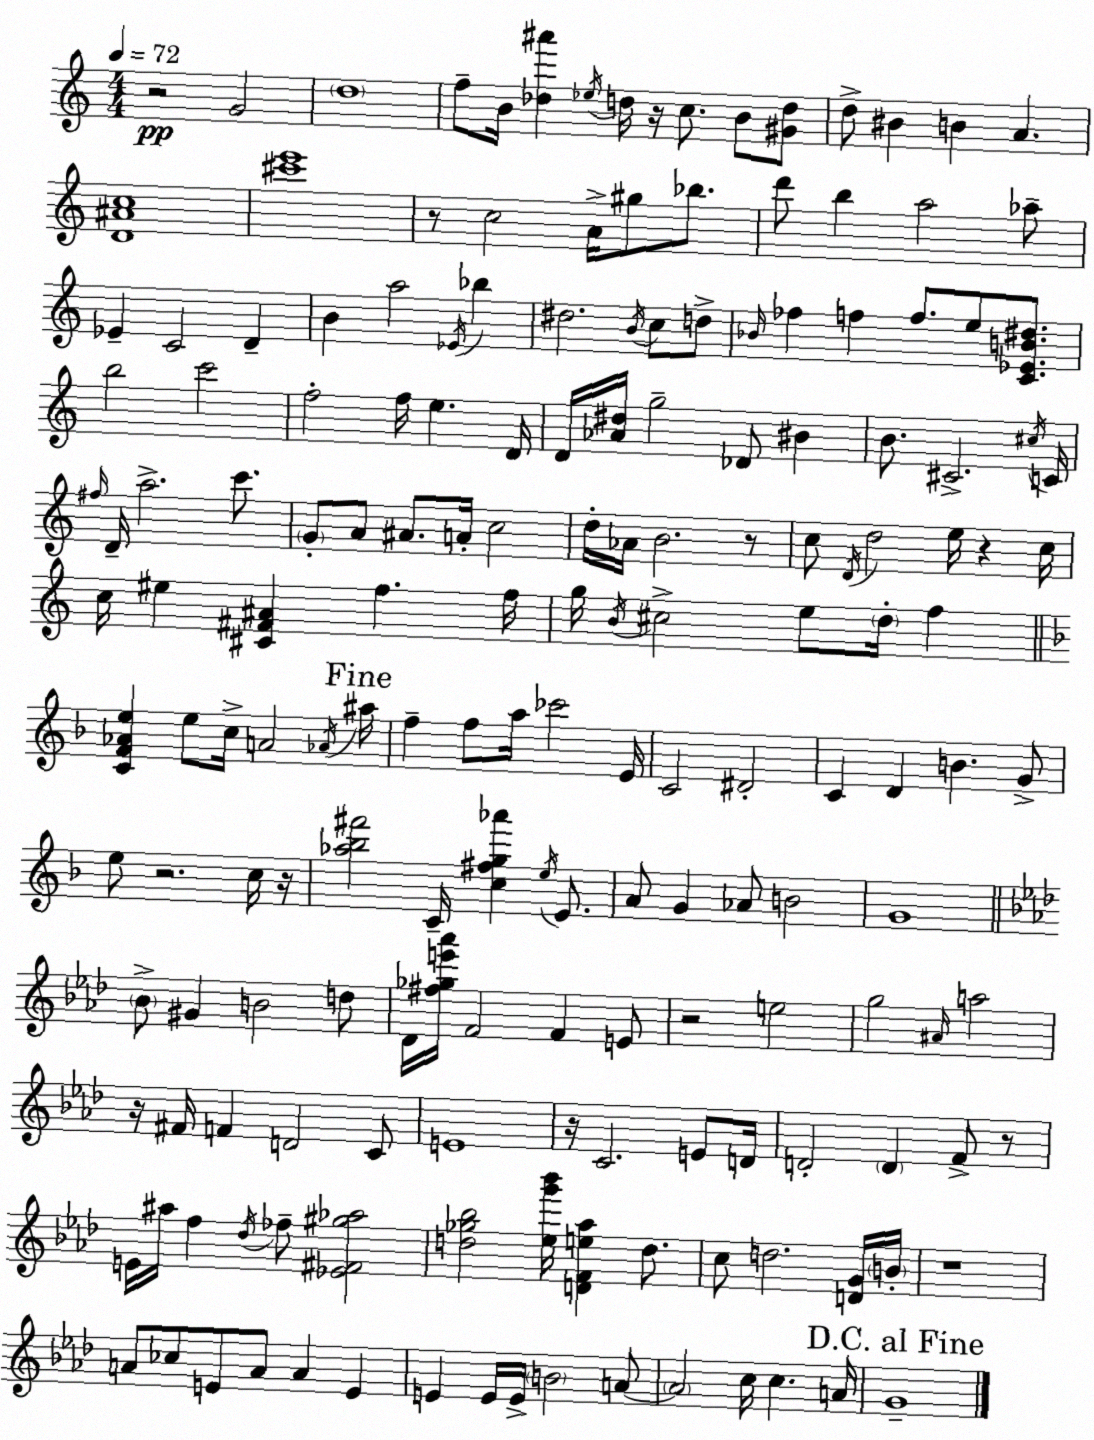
X:1
T:
M:4/4
L:1/8
Q:1/4=72
K:C
!pp!z4 G4 | d8 | !tenuto!f B/2 [_d^a']2 {/_e/2} =d/2 z/2 c3/2 B [^G=d] | !accent!d ^B2 =B2 A3 |
[D^Ac]8 | [^c'e']8 | z c4 !accent!A/2 ^g _b3/2 | d' b2 a4 !tenuto!_a |
!tenuto!_E2 C4 !tenuto!D2 | B2 a4 {/_E/2} _b2 | ^d6 {/B/2} c !accent!=d | {_B/2} _f2 =f2 =f3/2 e [C_E=B^d]3/2 |
b4 c'4 | .f4 f/2 e3 D/2 | D/2 [_A^d]/2 !tenuto!g4 _D ^B2 | B3/2 !accent!^C6 {/^c/2} =C/2 |
{^f/2} !tenuto!D/2 !accent!a6 c'3/2 | .G A ^A3/2 .=A/2 c4 | .d/2 _A/2 B6 z | c {/D/2} d4 e/2 z2 c/2 |
c/2 ^e2 [^C^F^A]2 =f3 =f/2 | g/2 {/B/2} !accent!^c4 e .d/2 f2 ||
K:Dm
[CF_Ae]2 e !accent!c/2 =A4 {/_A/2} ^a/2 "^Fine"| !tenuto!f2 f a/2 _c'4 E/2 | C4 .^D4 | C2 D2 =B3 !accent!G |
e z6 c/2 z/2 | [_ab^f']4 !tenuto!C/2 [c^fg_a']2 {/e/2} E3/2 | A G2 _A =B4 | G8 ||
K:Ab
!accent!B ^G2 =B4 =d | D/2 [^f_g=e'a']/2 =F4 =F2 =E | z4 =e4 | g4 {^A/2} =a4 |
z/2 ^F/2 =F2 =D4 C | =E8 | z/2 C6 =E =D/2 | .=D4 =D2 !accent!F z |
=E/2 ^a/2 f2 {/d/2} !tenuto!_f [_E^F^g_a]4 | [=d_gb]4 [e=g'b']/2 [=DF=ea]2 =d3/2 | c =d6 [=DG]/2 .=B/2 | z8 |
=A _c =E =A =A2 =E2 | =E2 =E/2 !accent!=E/2 =B4 =A- | =A4 c/2 c3 =A/2 | !tenuto!G8 "^D.C. al Fine"|]